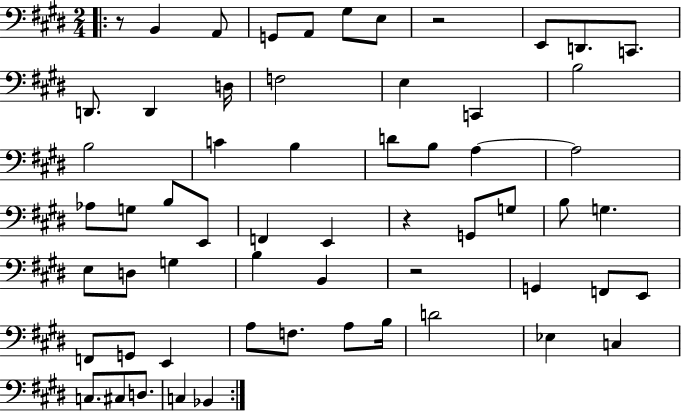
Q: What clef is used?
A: bass